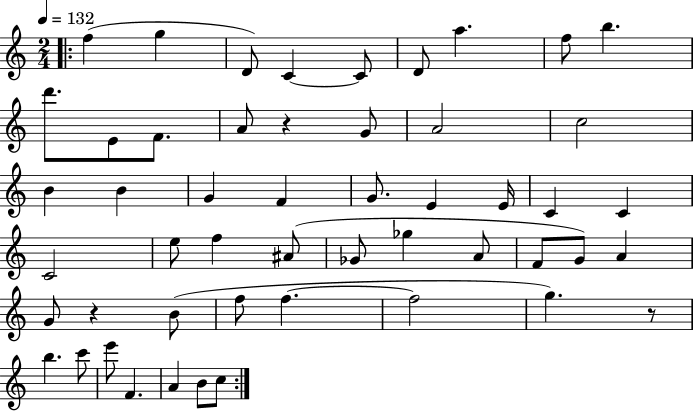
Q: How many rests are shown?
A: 3